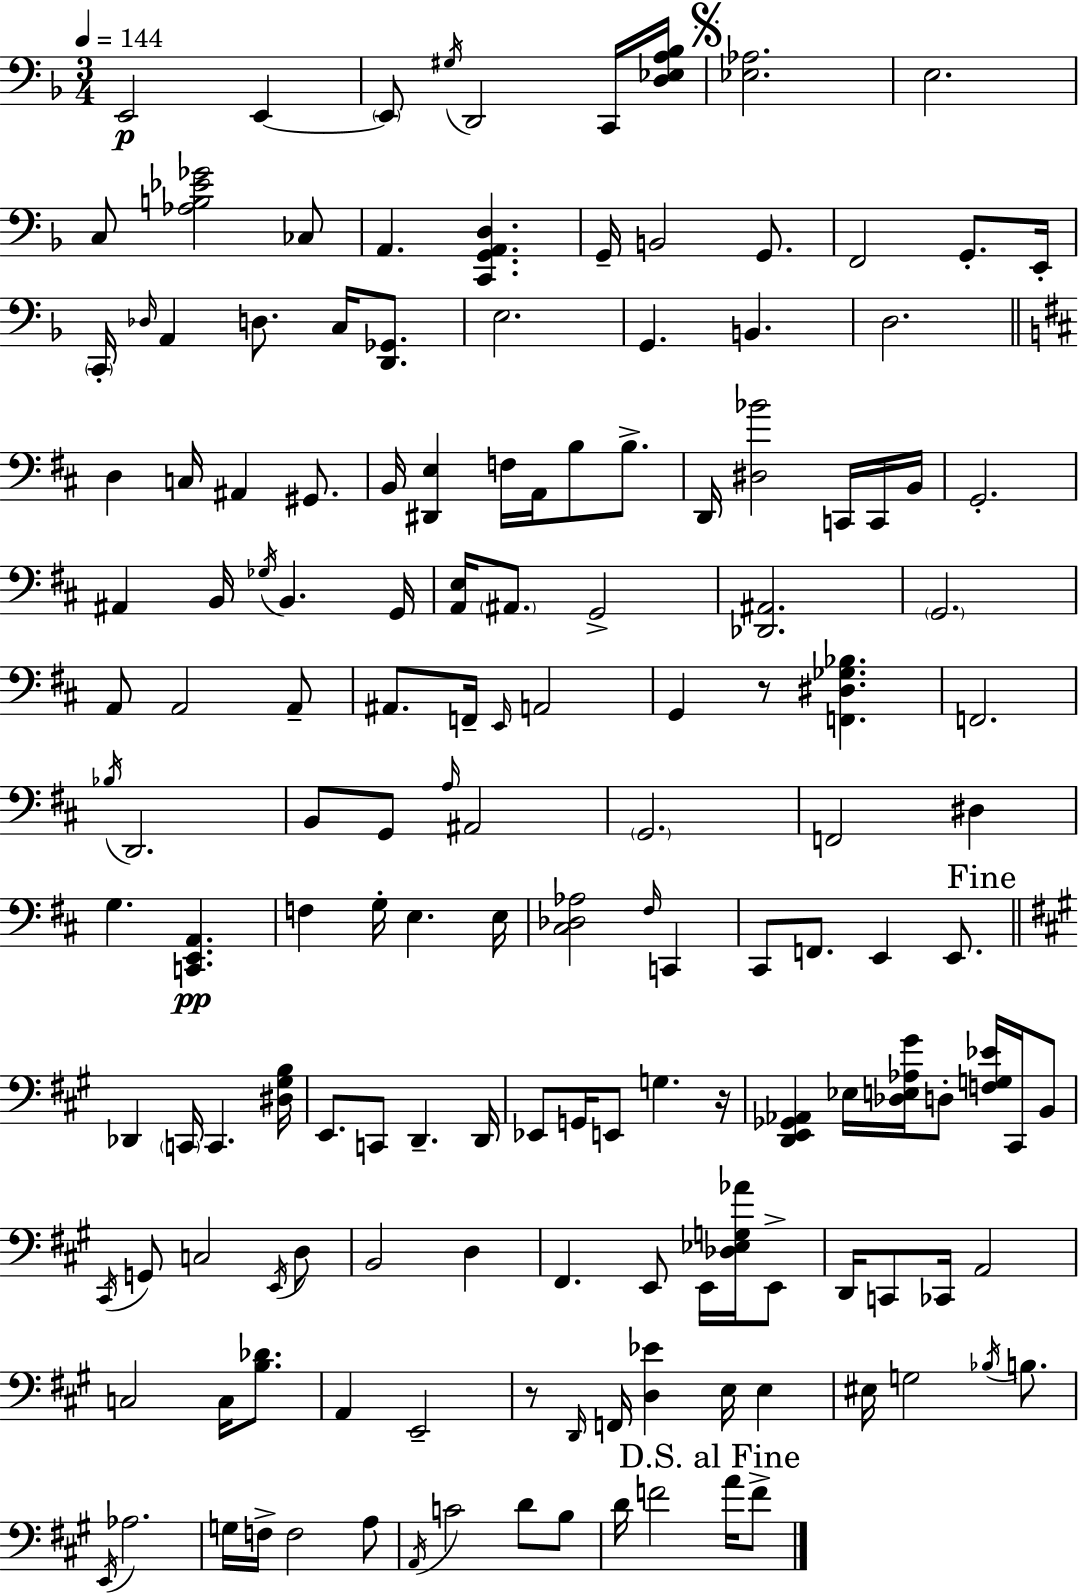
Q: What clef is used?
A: bass